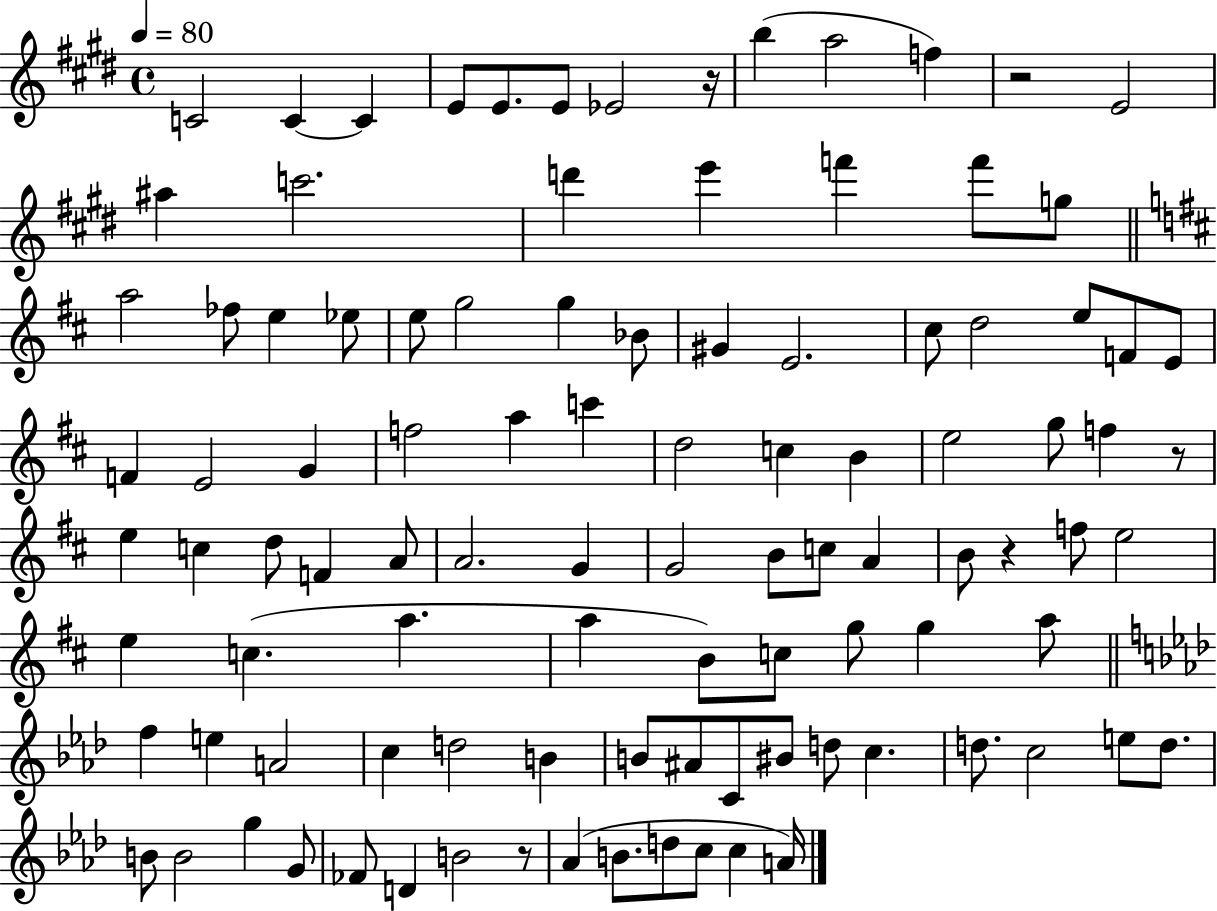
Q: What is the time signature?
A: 4/4